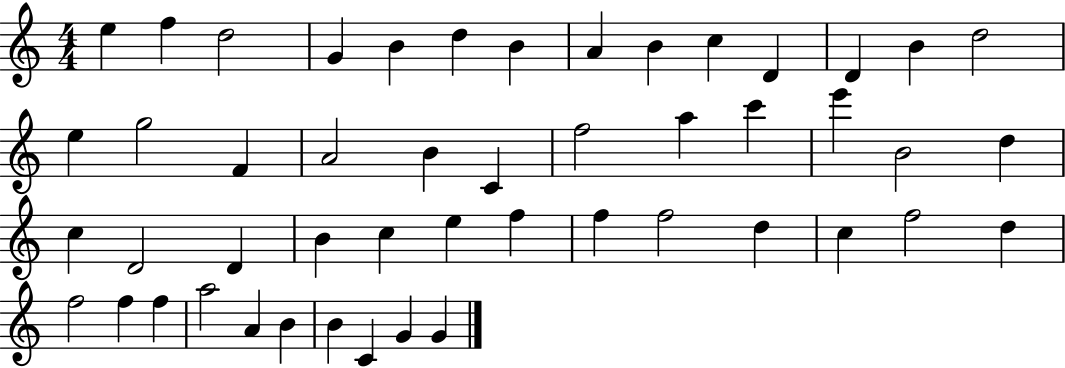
{
  \clef treble
  \numericTimeSignature
  \time 4/4
  \key c \major
  e''4 f''4 d''2 | g'4 b'4 d''4 b'4 | a'4 b'4 c''4 d'4 | d'4 b'4 d''2 | \break e''4 g''2 f'4 | a'2 b'4 c'4 | f''2 a''4 c'''4 | e'''4 b'2 d''4 | \break c''4 d'2 d'4 | b'4 c''4 e''4 f''4 | f''4 f''2 d''4 | c''4 f''2 d''4 | \break f''2 f''4 f''4 | a''2 a'4 b'4 | b'4 c'4 g'4 g'4 | \bar "|."
}